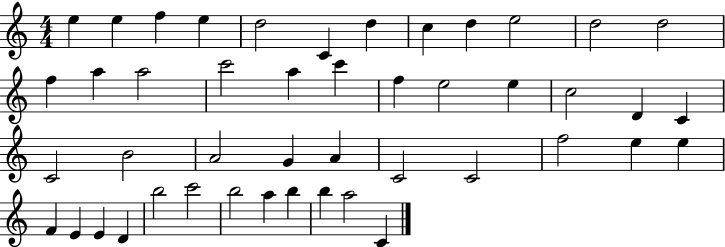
E5/q E5/q F5/q E5/q D5/h C4/q D5/q C5/q D5/q E5/h D5/h D5/h F5/q A5/q A5/h C6/h A5/q C6/q F5/q E5/h E5/q C5/h D4/q C4/q C4/h B4/h A4/h G4/q A4/q C4/h C4/h F5/h E5/q E5/q F4/q E4/q E4/q D4/q B5/h C6/h B5/h A5/q B5/q B5/q A5/h C4/q